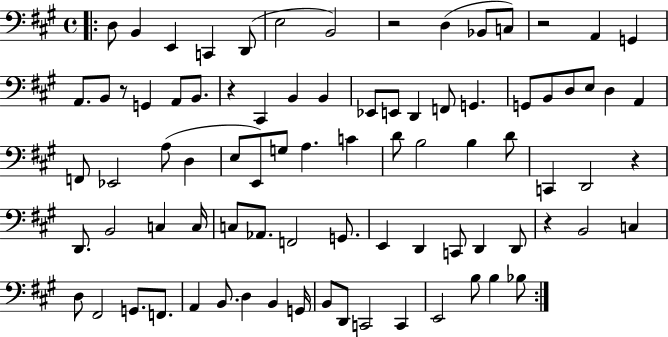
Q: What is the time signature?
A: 4/4